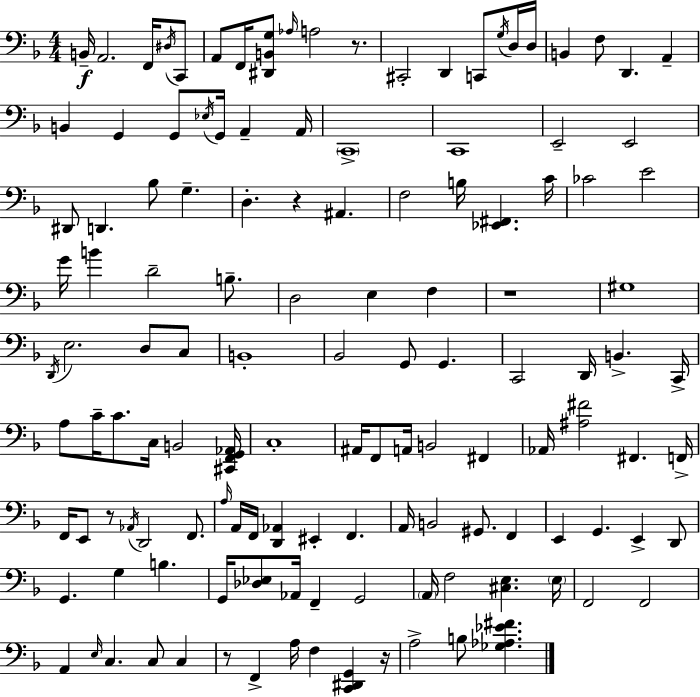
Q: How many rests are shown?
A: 6